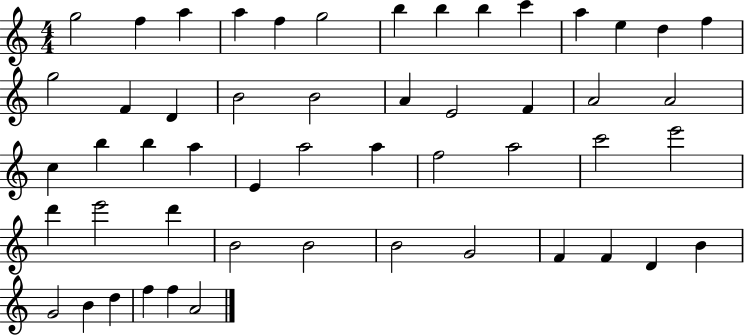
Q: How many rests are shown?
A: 0